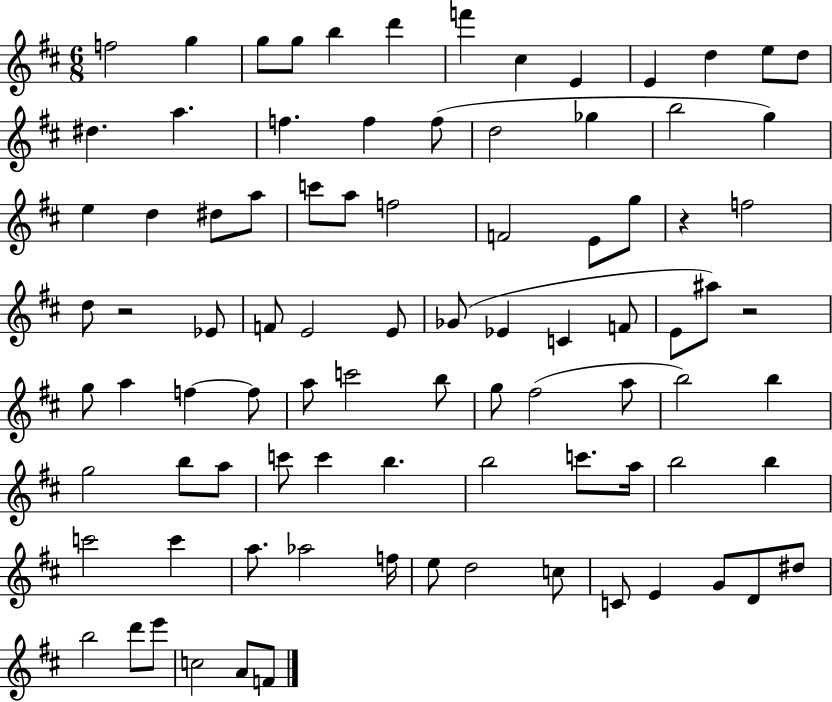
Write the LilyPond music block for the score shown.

{
  \clef treble
  \numericTimeSignature
  \time 6/8
  \key d \major
  f''2 g''4 | g''8 g''8 b''4 d'''4 | f'''4 cis''4 e'4 | e'4 d''4 e''8 d''8 | \break dis''4. a''4. | f''4. f''4 f''8( | d''2 ges''4 | b''2 g''4) | \break e''4 d''4 dis''8 a''8 | c'''8 a''8 f''2 | f'2 e'8 g''8 | r4 f''2 | \break d''8 r2 ees'8 | f'8 e'2 e'8 | ges'8( ees'4 c'4 f'8 | e'8 ais''8) r2 | \break g''8 a''4 f''4~ f''8 | a''8 c'''2 b''8 | g''8 fis''2( a''8 | b''2) b''4 | \break g''2 b''8 a''8 | c'''8 c'''4 b''4. | b''2 c'''8. a''16 | b''2 b''4 | \break c'''2 c'''4 | a''8. aes''2 f''16 | e''8 d''2 c''8 | c'8 e'4 g'8 d'8 dis''8 | \break b''2 d'''8 e'''8 | c''2 a'8 f'8 | \bar "|."
}